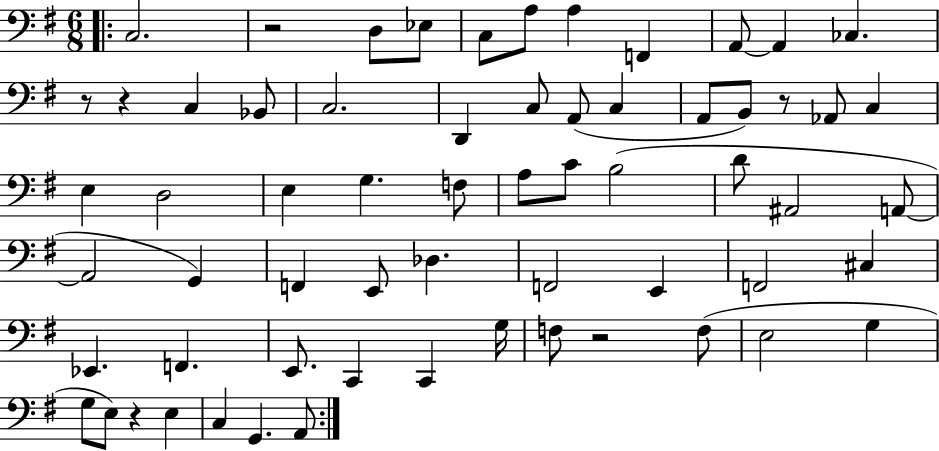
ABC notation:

X:1
T:
M:6/8
L:1/8
K:G clef=bass
|: C,6 | z4 D, _E, | C, A, A,2 =F,,2 | A,,- A,,2 _C,3 |
z z2 C,2 _B,, | C,6 | D,,2 C, (A,, C,2 | A,, B,,) z _A,, C,2 |
E,2 D,4 | E,2 G,3 =F, | A, C (B,4 | D ^A,,4 =A,,- |
A,,4 G,,2) | =F,,2 E,, _D,3 | =F,,4 E,,2 | =F,,4 ^C,2 |
_E,,3 =F,,3 | E,,3/2 C,,2 C,,2 G,/2 | =F, z4 (=F, | E,4 G,2 |
G, E,) z2 E,2 | C,2 G,,3 A,, :|